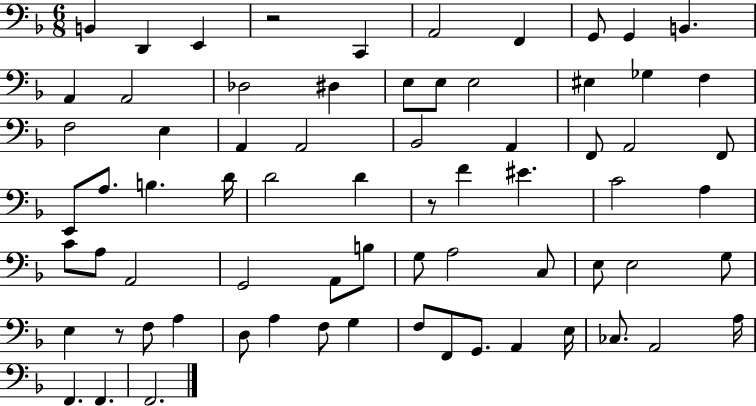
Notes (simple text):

B2/q D2/q E2/q R/h C2/q A2/h F2/q G2/e G2/q B2/q. A2/q A2/h Db3/h D#3/q E3/e E3/e E3/h E#3/q Gb3/q F3/q F3/h E3/q A2/q A2/h Bb2/h A2/q F2/e A2/h F2/e E2/e A3/e. B3/q. D4/s D4/h D4/q R/e F4/q E#4/q. C4/h A3/q C4/e A3/e A2/h G2/h A2/e B3/e G3/e A3/h C3/e E3/e E3/h G3/e E3/q R/e F3/e A3/q D3/e A3/q F3/e G3/q F3/e F2/e G2/e. A2/q E3/s Cb3/e. A2/h A3/s F2/q. F2/q. F2/h.